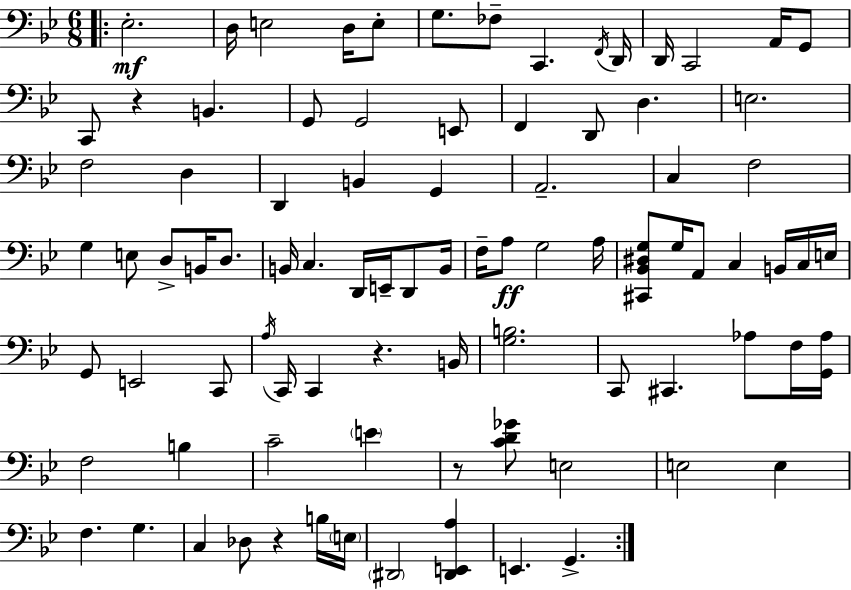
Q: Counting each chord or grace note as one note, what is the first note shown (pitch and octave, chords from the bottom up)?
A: Eb3